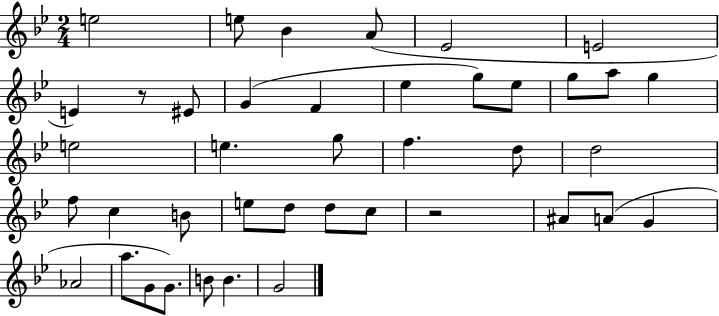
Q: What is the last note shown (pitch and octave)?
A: G4